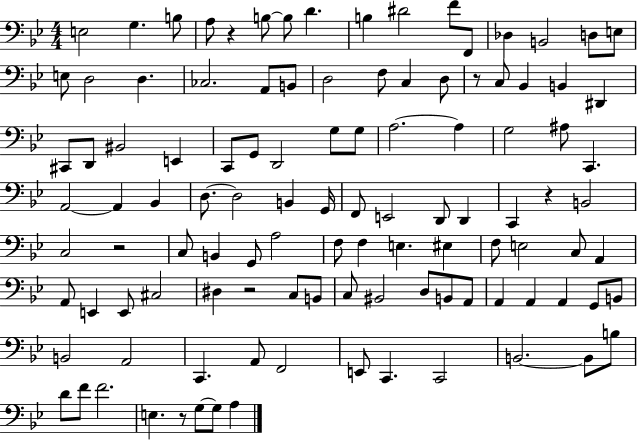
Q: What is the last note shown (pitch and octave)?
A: A3